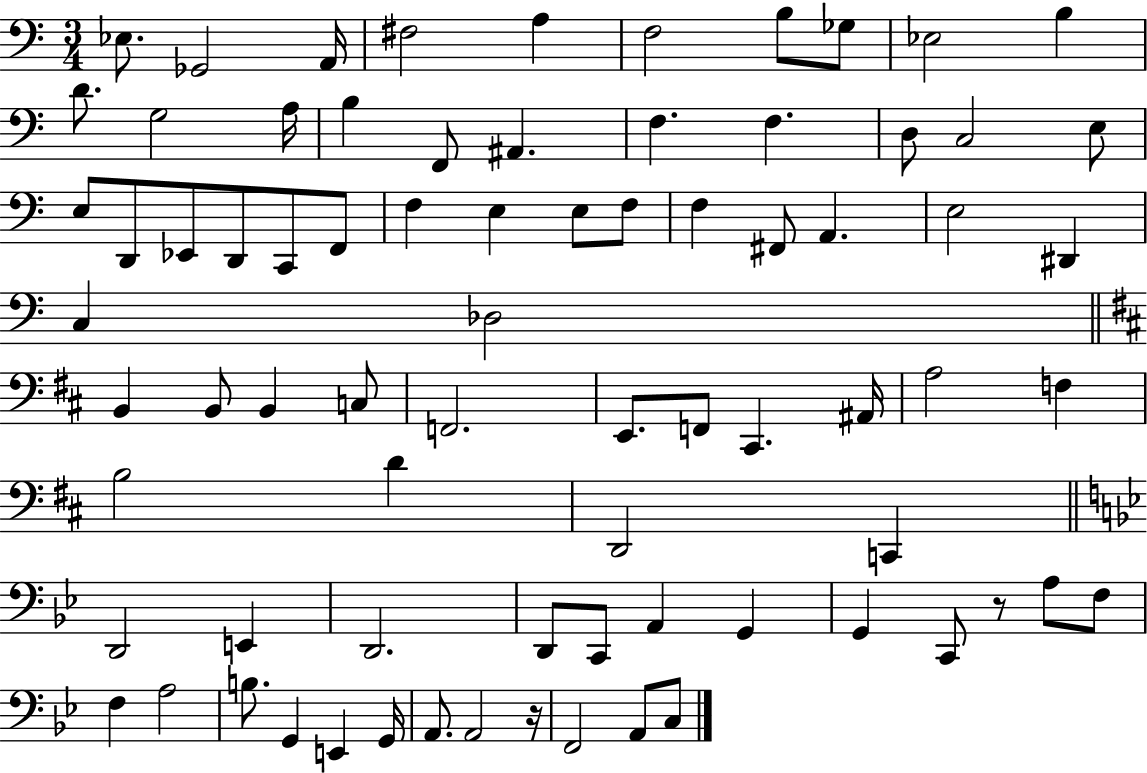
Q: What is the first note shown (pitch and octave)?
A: Eb3